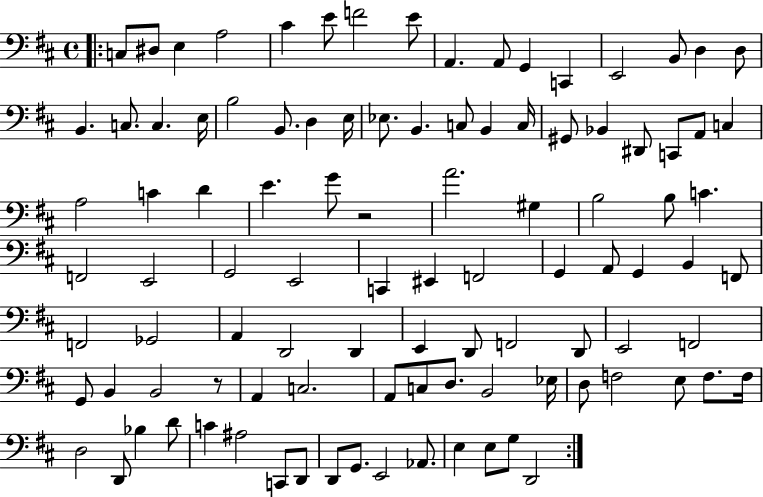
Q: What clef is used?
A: bass